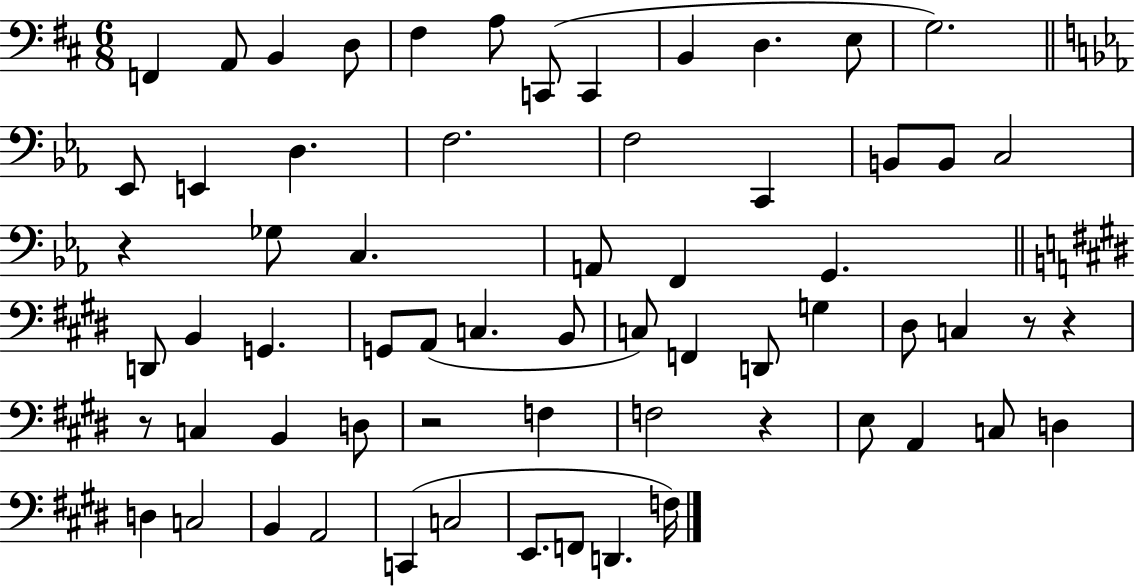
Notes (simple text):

F2/q A2/e B2/q D3/e F#3/q A3/e C2/e C2/q B2/q D3/q. E3/e G3/h. Eb2/e E2/q D3/q. F3/h. F3/h C2/q B2/e B2/e C3/h R/q Gb3/e C3/q. A2/e F2/q G2/q. D2/e B2/q G2/q. G2/e A2/e C3/q. B2/e C3/e F2/q D2/e G3/q D#3/e C3/q R/e R/q R/e C3/q B2/q D3/e R/h F3/q F3/h R/q E3/e A2/q C3/e D3/q D3/q C3/h B2/q A2/h C2/q C3/h E2/e. F2/e D2/q. F3/s